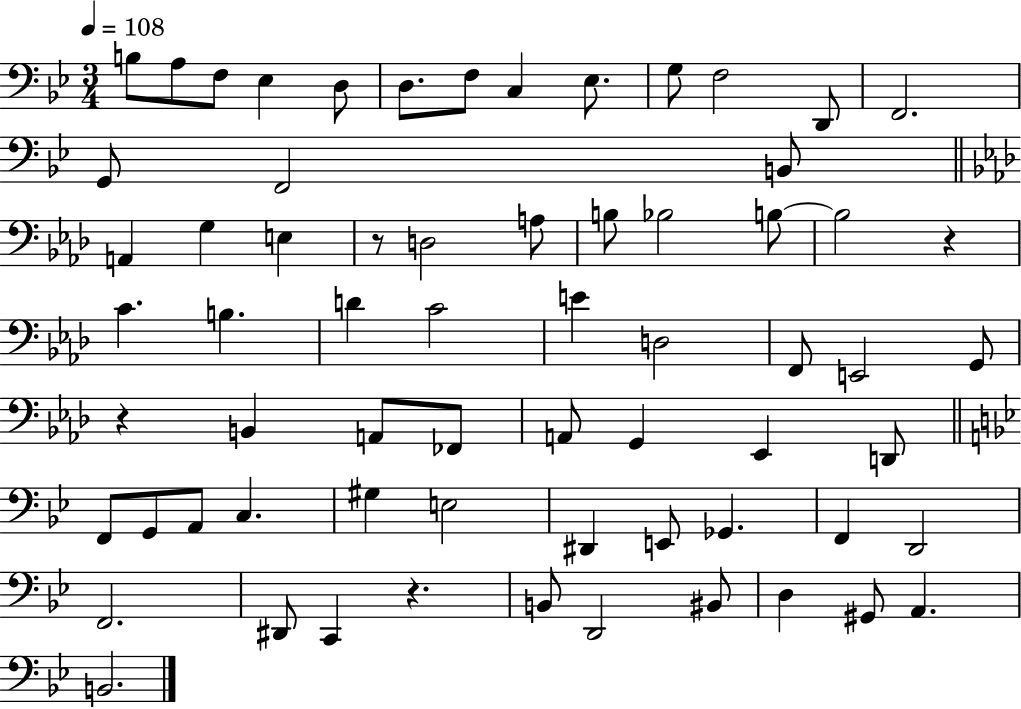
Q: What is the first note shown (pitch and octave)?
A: B3